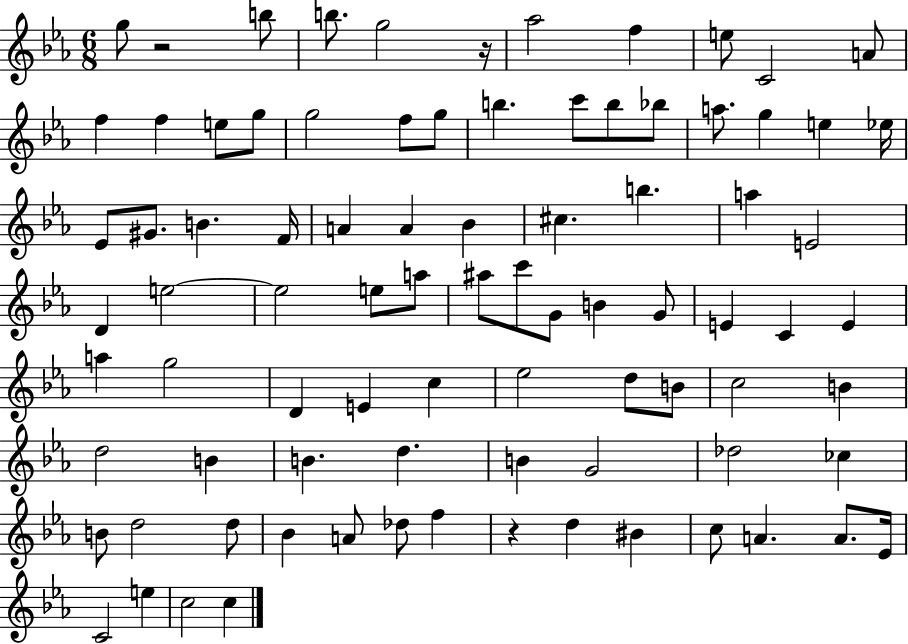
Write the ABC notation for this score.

X:1
T:
M:6/8
L:1/8
K:Eb
g z4 =b | =b3/2 g4 z/2 | a4 f2 | =e C4 =A |
f2 f2 =e g | g4 f g | =b3 c' =b _b | =a3/2 g2 =e2 _e/2 |
E ^G3/2 =B3 F/2 | =A2 =A2 B2 | ^c3 =b3 | =a2 =E4 |
D2 =e4- | =e4 =e =a | ^a c' G =B2 G | =E2 C2 =E2 |
=a2 g4 | D2 =E2 c2 | e4 d =B | c4 =B2 |
d4 =B2 | =B3 d3 | =B2 G4 | _d4 _c2 |
=B d4 d | B2 =A _d f2 | z2 d2 ^B2 | c =A3 =A3/2 E/2 |
C4 =e2 | c4 c2 |]